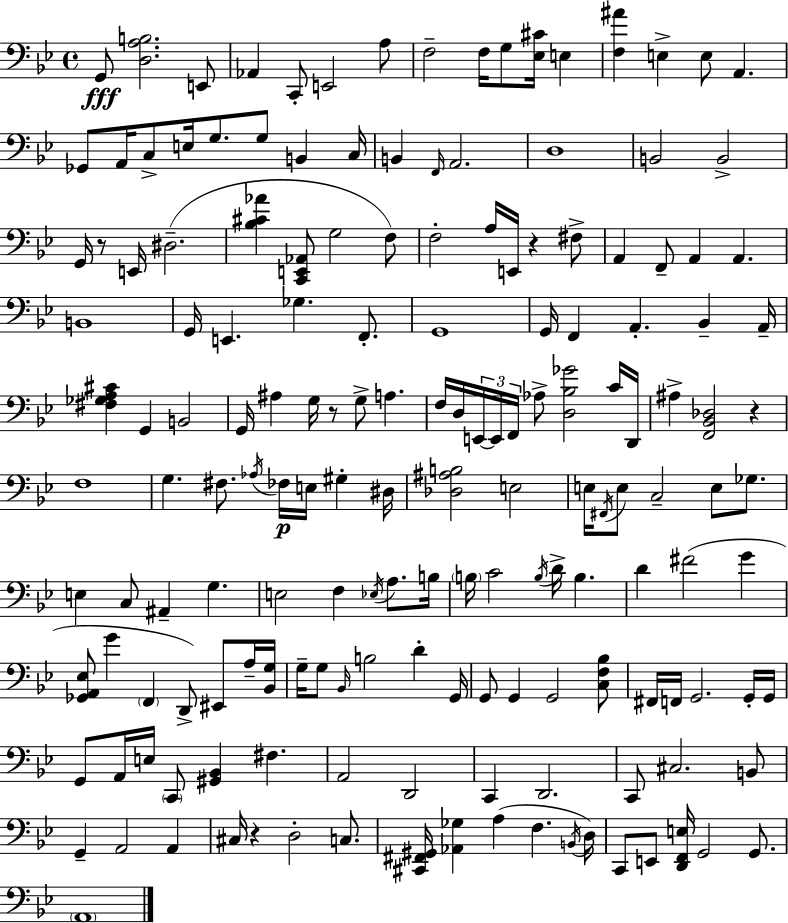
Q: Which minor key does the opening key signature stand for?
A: G minor